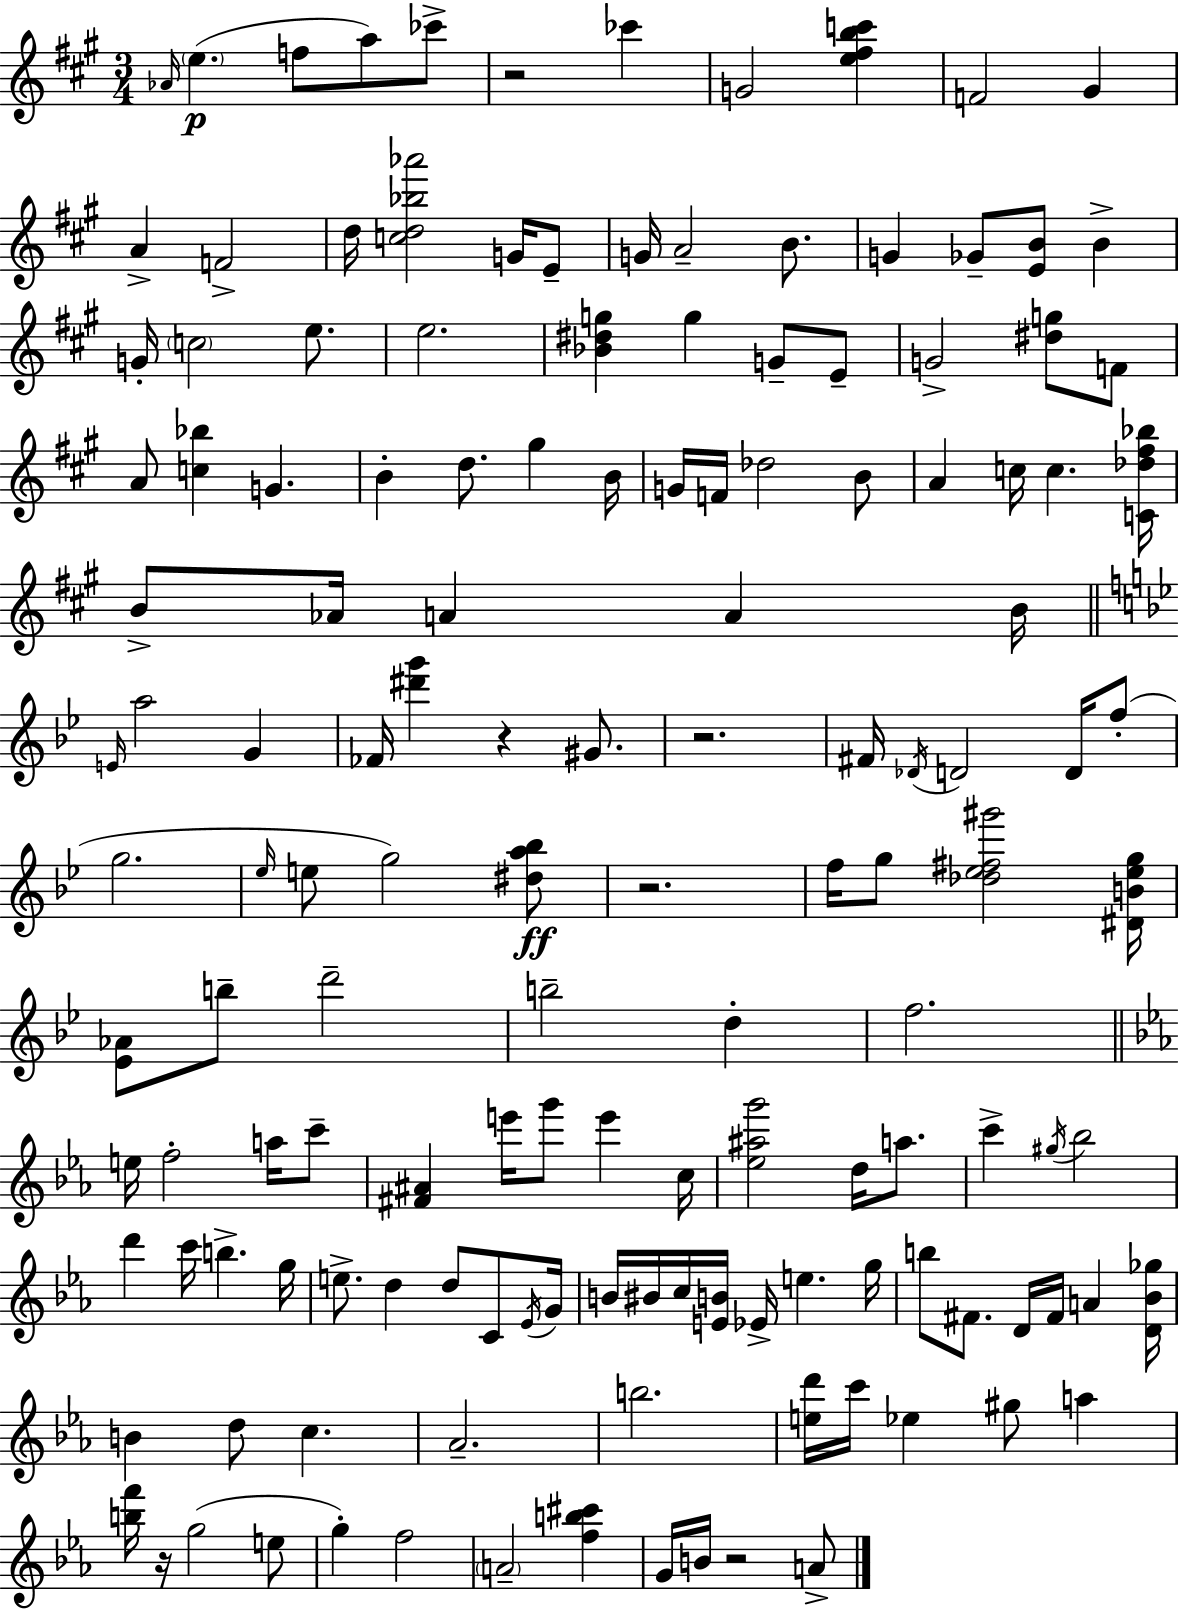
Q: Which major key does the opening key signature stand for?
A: A major